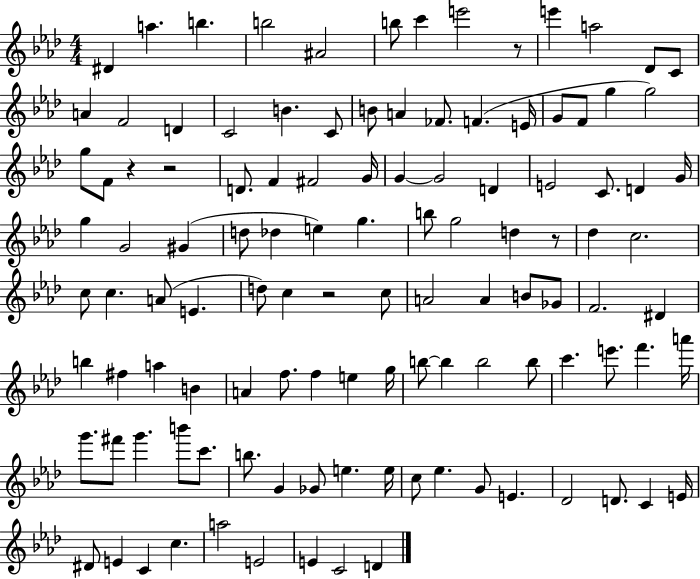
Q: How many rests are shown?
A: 5